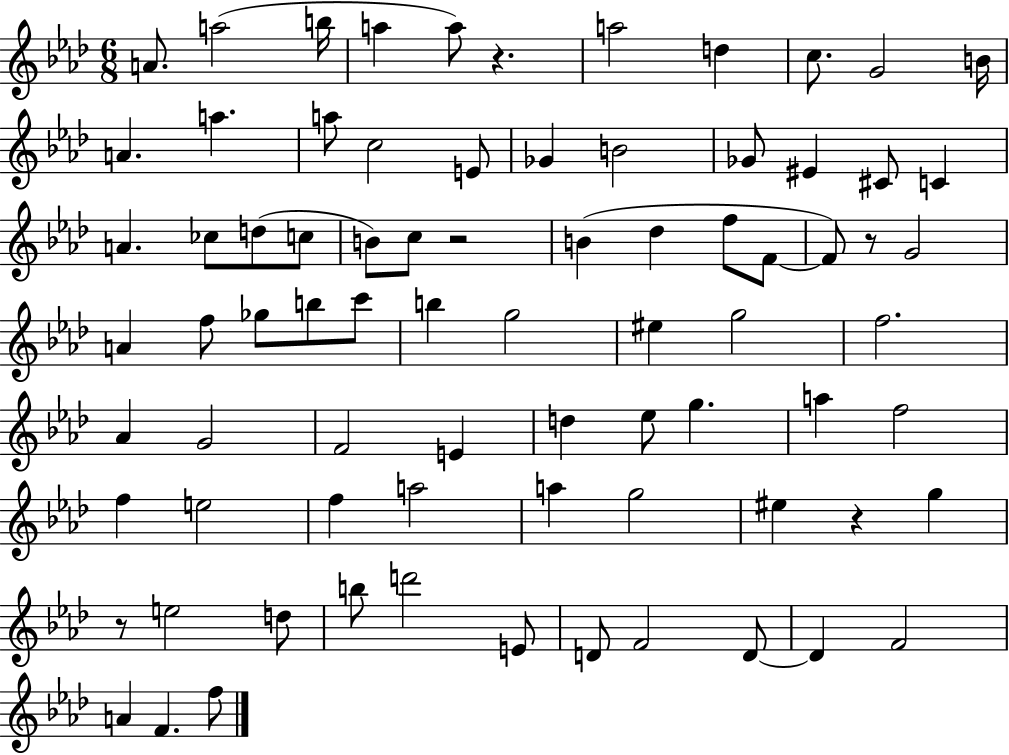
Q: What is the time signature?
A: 6/8